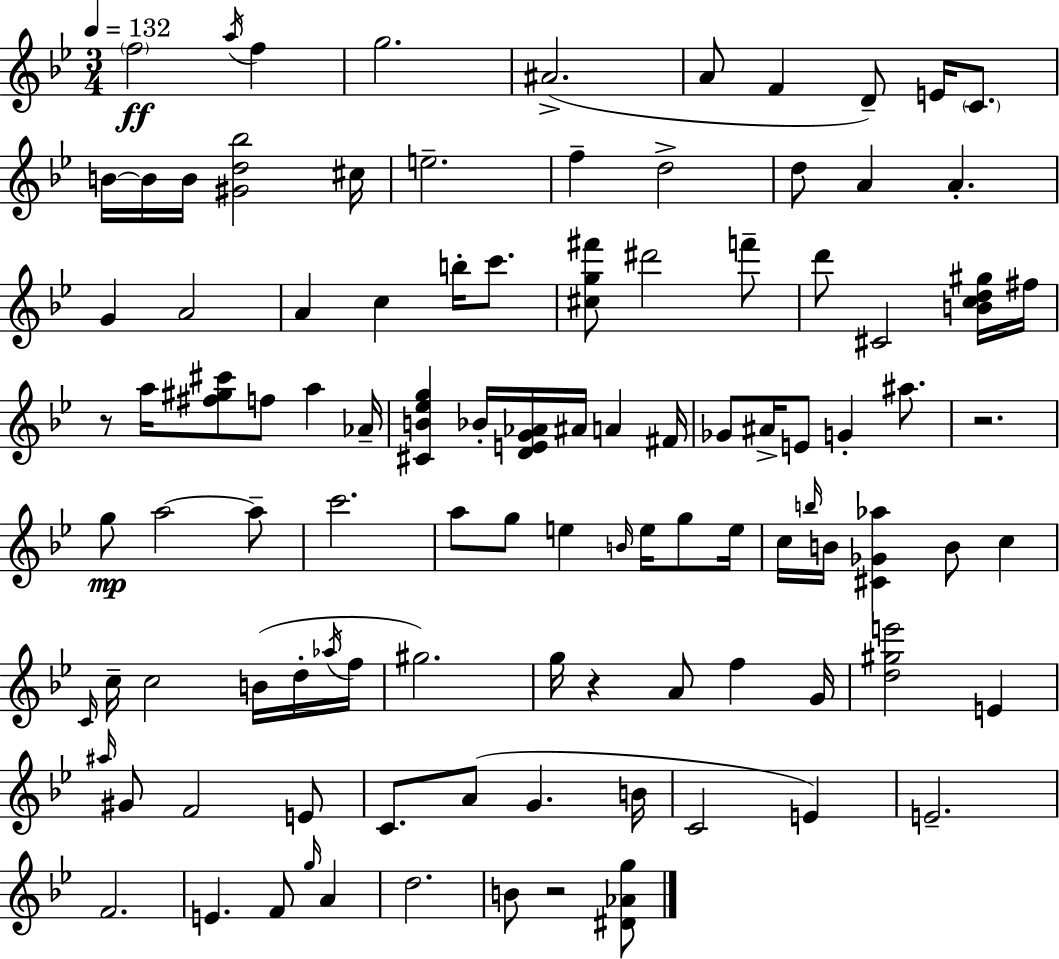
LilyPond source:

{
  \clef treble
  \numericTimeSignature
  \time 3/4
  \key bes \major
  \tempo 4 = 132
  \parenthesize f''2\ff \acciaccatura { a''16 } f''4 | g''2. | ais'2.->( | a'8 f'4 d'8--) e'16 \parenthesize c'8. | \break b'16~ b'16 b'16 <gis' d'' bes''>2 cis''16 | e''2.-- | f''4-- d''2-> | d''8 a'4 a'4.-. | \break g'4 a'2 | a'4 c''4 b''16-. c'''8. | <cis'' g'' fis'''>8 dis'''2 f'''8-- | d'''8 cis'2 <b' c'' d'' gis''>16 fis''16 | \break r8 a''16 <fis'' gis'' cis'''>8 f''8 a''4 aes'16-- | <cis' b' ees'' g''>4 bes'16-. <d' e' g' aes'>16 ais'16 a'4 fis'16 | ges'8 ais'16-> e'8 g'4-. ais''8. | r2. | \break g''8\mp a''2~ a''8-- | c'''2. | a''8 g''8 e''4 \grace { b'16 } e''16 g''8 e''16 | c''16 \grace { b''16 } b'16 <cis' ges' aes''>4 b'8 c''4 | \break \grace { c'16 } c''16-- c''2 b'16( d''16-. \acciaccatura { aes''16 } f''16 | gis''2.) | g''16 r4 a'8 f''4 g'16 | <d'' gis'' e'''>2 e'4 | \break \grace { ais''16 } gis'8 f'2 e'8 | c'8. a'8( g'4. b'16 | c'2 e'4) | e'2.-- | \break f'2. | e'4. f'8 \grace { g''16 } a'4 | d''2. | b'8 r2 <dis' aes' g''>8 | \break \bar "|."
}